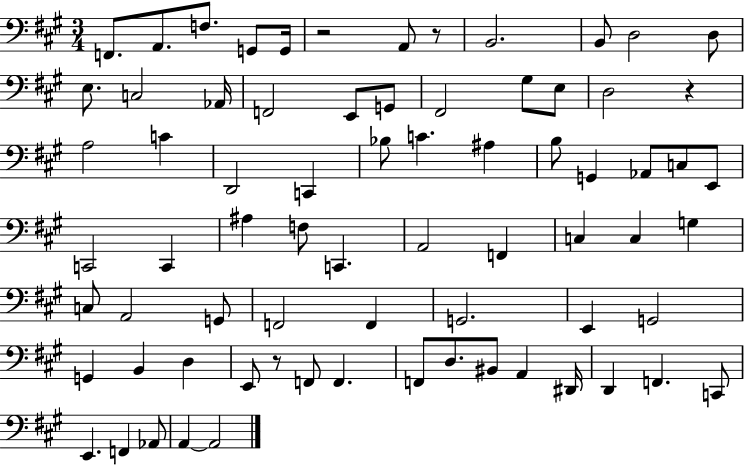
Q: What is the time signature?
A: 3/4